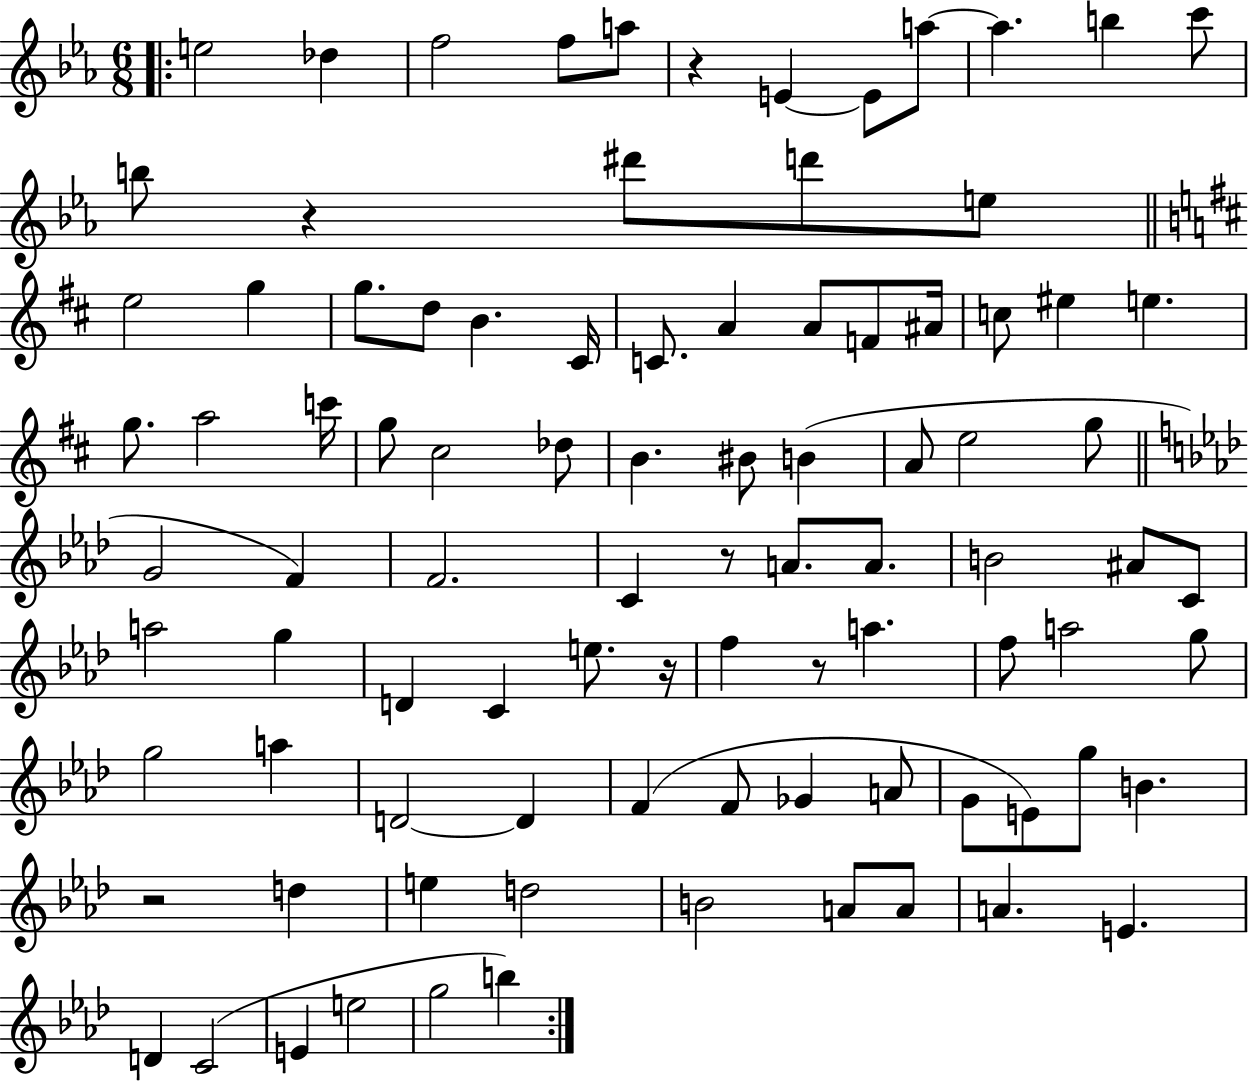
{
  \clef treble
  \numericTimeSignature
  \time 6/8
  \key ees \major
  \repeat volta 2 { \bar ".|:" e''2 des''4 | f''2 f''8 a''8 | r4 e'4~ e'8 a''8~ | a''4. b''4 c'''8 | \break b''8 r4 dis'''8 d'''8 e''8 | \bar "||" \break \key d \major e''2 g''4 | g''8. d''8 b'4. cis'16 | c'8. a'4 a'8 f'8 ais'16 | c''8 eis''4 e''4. | \break g''8. a''2 c'''16 | g''8 cis''2 des''8 | b'4. bis'8 b'4( | a'8 e''2 g''8 | \break \bar "||" \break \key f \minor g'2 f'4) | f'2. | c'4 r8 a'8. a'8. | b'2 ais'8 c'8 | \break a''2 g''4 | d'4 c'4 e''8. r16 | f''4 r8 a''4. | f''8 a''2 g''8 | \break g''2 a''4 | d'2~ d'4 | f'4( f'8 ges'4 a'8 | g'8 e'8) g''8 b'4. | \break r2 d''4 | e''4 d''2 | b'2 a'8 a'8 | a'4. e'4. | \break d'4 c'2( | e'4 e''2 | g''2 b''4) | }
}